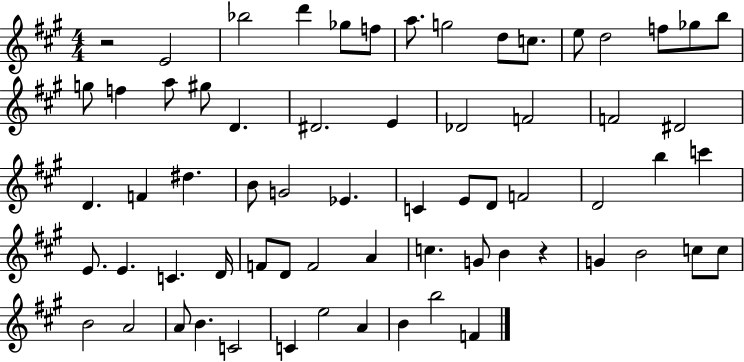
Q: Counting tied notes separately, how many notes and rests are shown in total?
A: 66